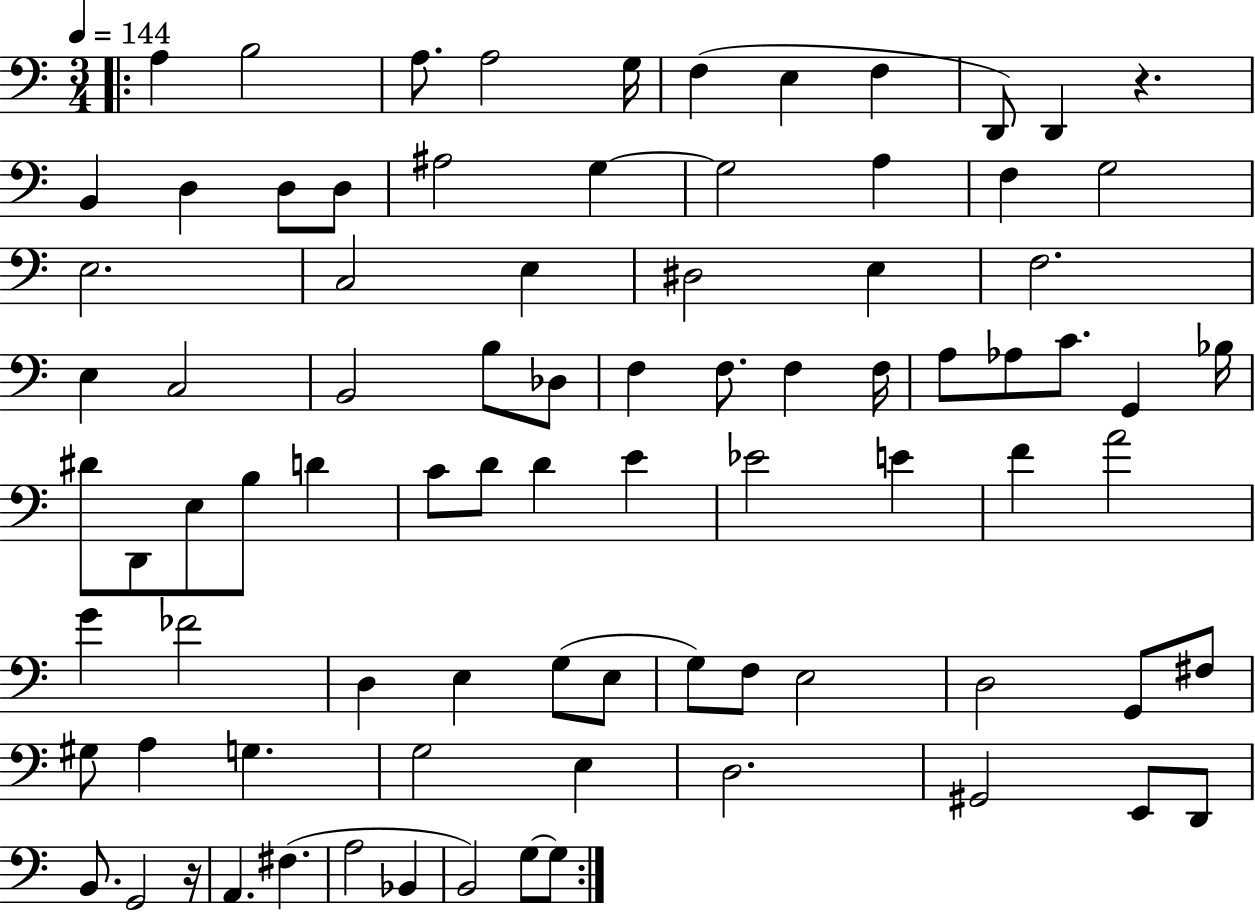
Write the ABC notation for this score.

X:1
T:
M:3/4
L:1/8
Q:1/4=144
K:C clef=bass
|: A,2 B,4 | A,3/2 A,4 G,/2 | (F,2 E,2 F,2 | D,,) D,,2 z3 |
B,,2 D,2 D, D, | ^A,4 G,2- | G,4 A,2 | F,2 G,4 |
E,6 | C,4 E,2 | ^D,4 E,2 | F,6 |
E,2 C,4 | B,,4 B, _D, | F,2 F,3/2 F,2 F,/2 | A, _A, C3/2 G,,2 _B,/2 |
^D =D,, E, B, =D2 | C D D2 E2 | _E4 =E2 | F2 A4 |
G2 _F4 | D,2 E,2 (G, E, | G,) F, E,4 | D,4 G,, ^F, |
^G, A,2 =G,3 | G,4 E,2 | D,6 | ^G,,4 E,, D,, |
B,,3/2 G,,4 z/2 | A,,3 (^F,3 | A,4 _B,,2 | B,,4) G,- G, :|